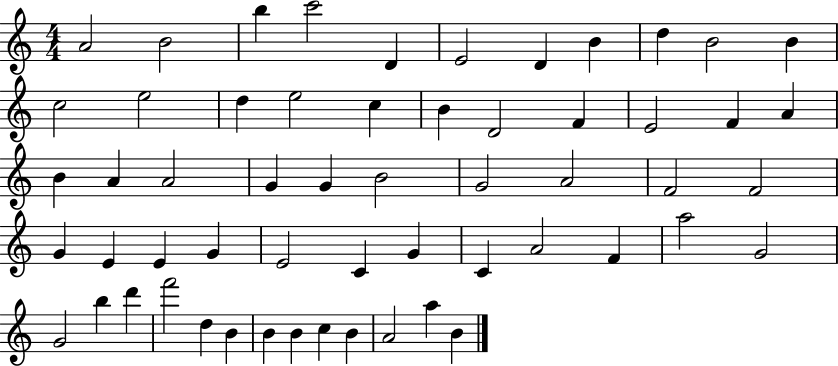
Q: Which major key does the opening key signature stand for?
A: C major